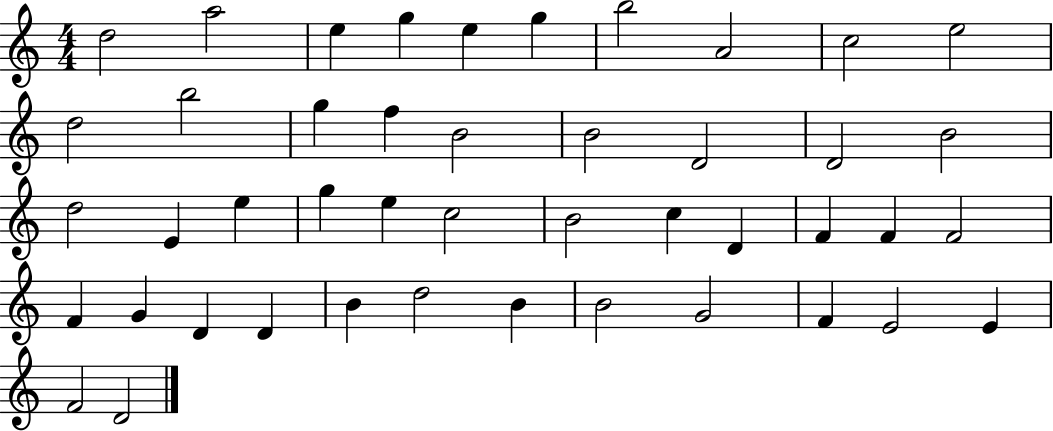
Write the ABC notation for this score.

X:1
T:
M:4/4
L:1/8
K:C
d4 a4 | e2 g2 e2 g2 | b4 A4 | c4 e4 |
d4 b4 | g2 f2 B4 | B4 D4 | D4 B4 |
d4 E2 e2 | g2 e2 c4 | B4 c2 D2 | F2 F2 F4 |
F2 G2 D2 D2 | B2 d4 B2 | B4 G4 | F2 E4 E2 |
F4 D4 |]